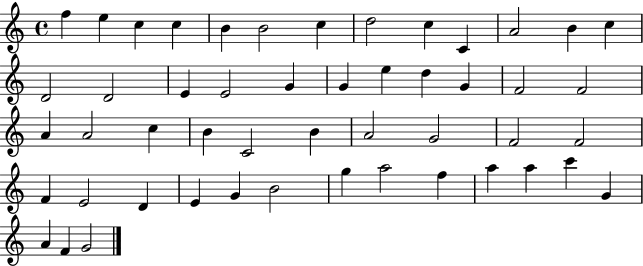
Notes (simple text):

F5/q E5/q C5/q C5/q B4/q B4/h C5/q D5/h C5/q C4/q A4/h B4/q C5/q D4/h D4/h E4/q E4/h G4/q G4/q E5/q D5/q G4/q F4/h F4/h A4/q A4/h C5/q B4/q C4/h B4/q A4/h G4/h F4/h F4/h F4/q E4/h D4/q E4/q G4/q B4/h G5/q A5/h F5/q A5/q A5/q C6/q G4/q A4/q F4/q G4/h